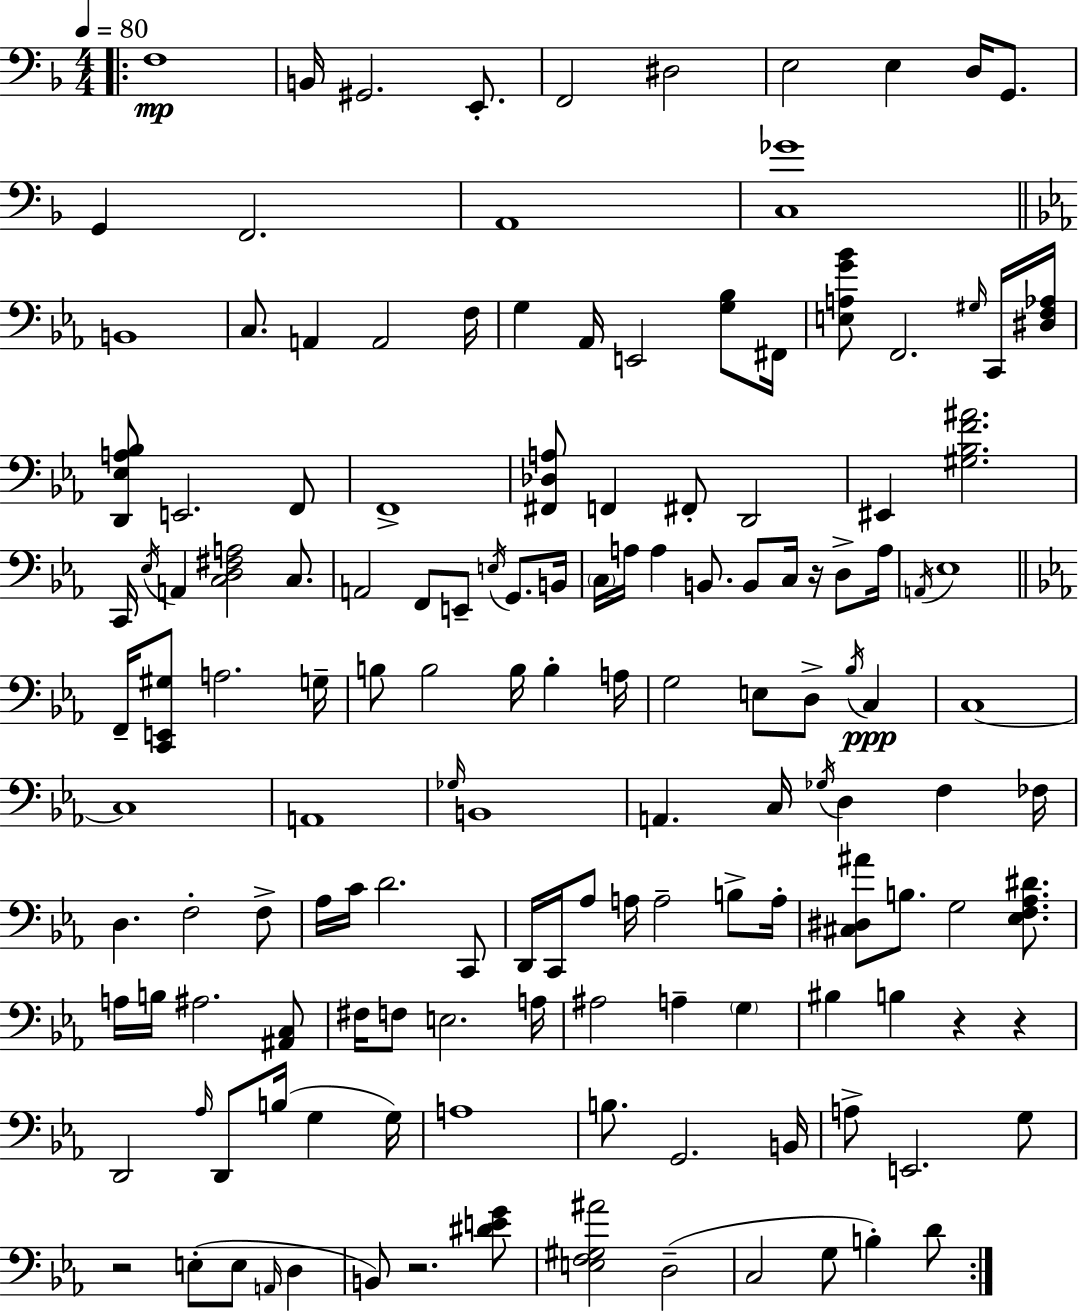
X:1
T:
M:4/4
L:1/8
Q:1/4=80
K:Dm clef=bass
|: !mp!F,8 | =B,,/2 ^G,,6 .E,,3/2 | F,,4 ^D,4 | E,4 E,2 D,/2 G,,3/2 |
G,,2 F,,6 | A,,8 | [C,_G]8 ||
K:Cm clef=bass
=B,,8 | C,3/2 =A,,2 =A,,4 F,/2 | G,2 A,,/2 =E,,4 [G,B,] ^F,,/2 | [=E,=A,GB] F,,6 {^G,/2} C,,/2 [^D,F,_A,]/2 |
[D,,E,=A,B,] =E,,6 F,, | !accent!F,,8 | [^F,,_D,=A,] =F,,2 .^F,, =D,,4 | ^E,,2 [^G,B,F^A]6 |
C,,/2 {/E,/2} =A,,2 [C,D,^F,=A,]4 C,3/2 | =A,,4 F,, !tenuto!=E,, {/=E,/2} G,,3/2 =B,,/2 | C,/2 =A,/2 =A,2 =B,,3/2 =B,, C,/2 z/2 !accent!D, =A,/2 | {/=A,,/2} E,8 ||
K:Cm clef=bass
!tenuto!F,,/2 [C,,=E,,^G,] =A,6 !tenuto!=G,/2 | =B, =B,4 =B,/2 .=B,2 =A,/2 | G,4 =E, !accent!D, {/B,/2} !ppp!C,2 | C,8- |
C,8 | =A,,8 | {_G,/2} =B,,8 | =A,,3 C,/2 {/_G,/2} D,2 F,2 _F,/2 |
D,3 .F,4 !accent!F, | A,/2 C/2 D6 C,, | D,,/2 C,,/2 A, =A,/2 !tenuto!=A,4 !accent!=B, .=A,/2 | [^C,^D,^A] =B,3/2 G,4 [E,F,_A,^D]3/2 |
=A,/2 =B,/2 ^A,6 [^A,,C,] | ^F,/2 =F, =E,6 =A,/2 | ^A,4 !tenuto!=A,2 G,2 | ^B,2 =B,2 z2 z2 |
D,,4 {A,/2} D,, (=B,/2 G,2 G,/2) | =A,8 | =B,3/2 G,,6 =B,,/2 | !accent!=A, =E,,6 G, |
z4 (.=E, =E, {=A,,/2} D,2 | =B,,) z6 [^D=EG] | [=E,F,^G,^A]4 (!tenuto!D,4 | C,4 G, .=B,2) D :|